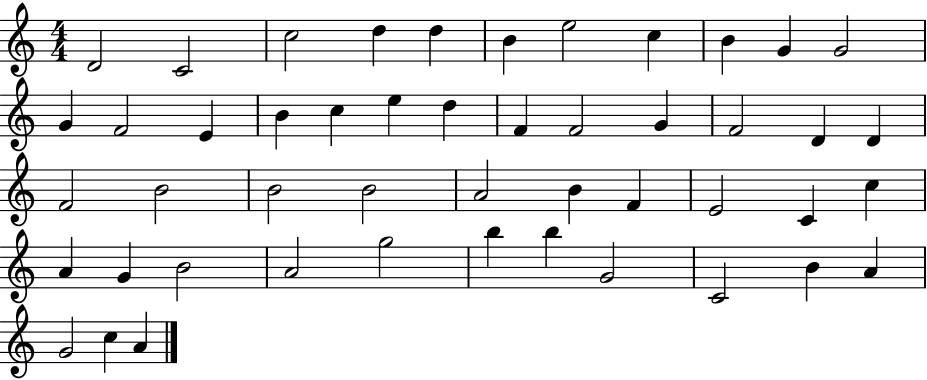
X:1
T:
M:4/4
L:1/8
K:C
D4 C4 | c4 d2 d2 | B2 e4 c2 | B2 G2 G4 |
G2 F4 E2 | B2 c2 e2 d2 | F2 F4 G2 | F4 D2 D2 |
F4 B4 | B4 B4 | A4 B2 F2 | E4 C2 c2 |
A2 G2 B4 | A4 g4 | b2 b2 G4 | C4 B2 A2 |
G4 c2 A2 |]